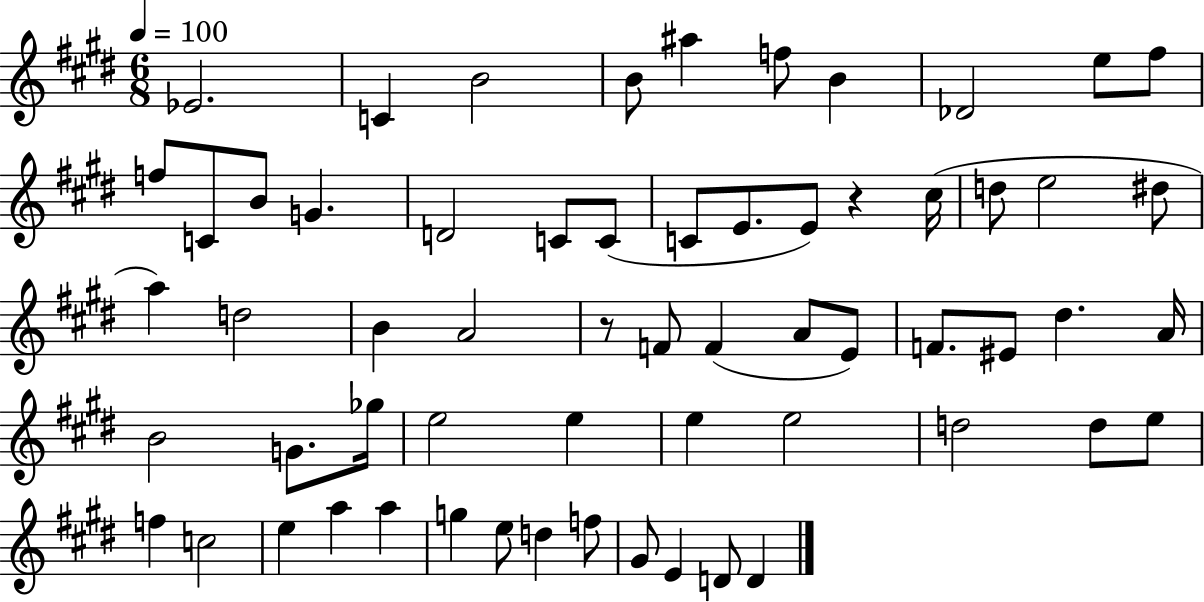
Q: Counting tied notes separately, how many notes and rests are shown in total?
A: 61